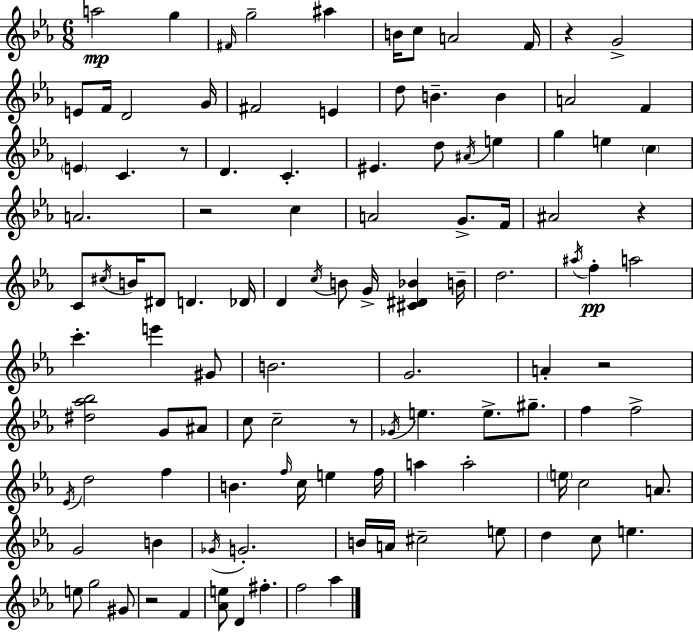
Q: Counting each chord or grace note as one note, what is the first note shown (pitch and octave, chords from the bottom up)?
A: A5